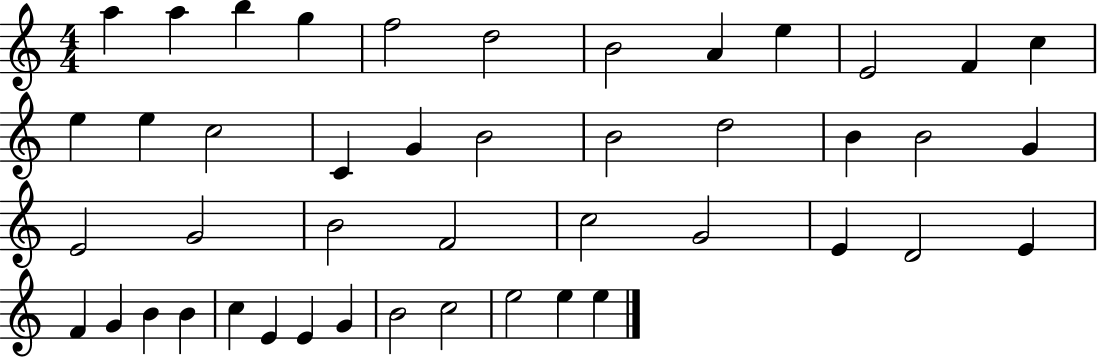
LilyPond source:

{
  \clef treble
  \numericTimeSignature
  \time 4/4
  \key c \major
  a''4 a''4 b''4 g''4 | f''2 d''2 | b'2 a'4 e''4 | e'2 f'4 c''4 | \break e''4 e''4 c''2 | c'4 g'4 b'2 | b'2 d''2 | b'4 b'2 g'4 | \break e'2 g'2 | b'2 f'2 | c''2 g'2 | e'4 d'2 e'4 | \break f'4 g'4 b'4 b'4 | c''4 e'4 e'4 g'4 | b'2 c''2 | e''2 e''4 e''4 | \break \bar "|."
}